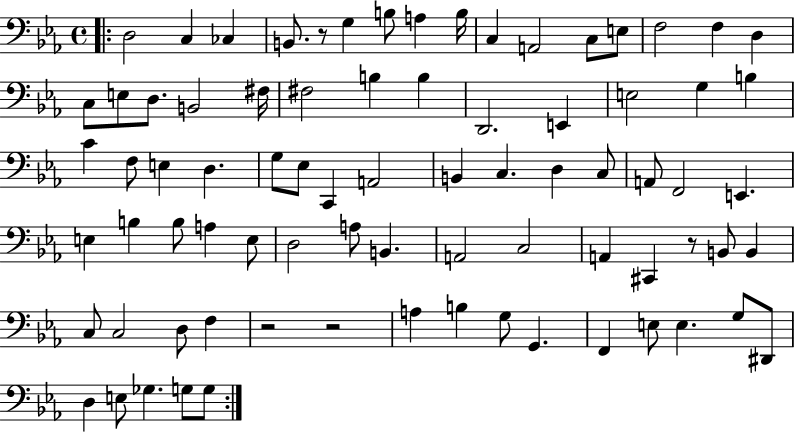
D3/h C3/q Cb3/q B2/e. R/e G3/q B3/e A3/q B3/s C3/q A2/h C3/e E3/e F3/h F3/q D3/q C3/e E3/e D3/e. B2/h F#3/s F#3/h B3/q B3/q D2/h. E2/q E3/h G3/q B3/q C4/q F3/e E3/q D3/q. G3/e Eb3/e C2/q A2/h B2/q C3/q. D3/q C3/e A2/e F2/h E2/q. E3/q B3/q B3/e A3/q E3/e D3/h A3/e B2/q. A2/h C3/h A2/q C#2/q R/e B2/e B2/q C3/e C3/h D3/e F3/q R/h R/h A3/q B3/q G3/e G2/q. F2/q E3/e E3/q. G3/e D#2/e D3/q E3/e Gb3/q. G3/e G3/e